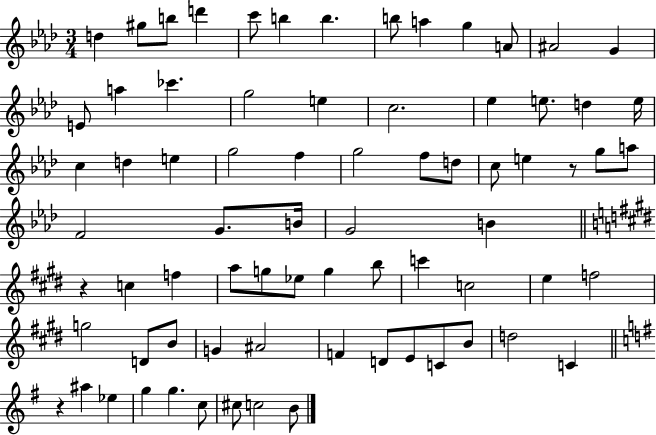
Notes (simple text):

D5/q G#5/e B5/e D6/q C6/e B5/q B5/q. B5/e A5/q G5/q A4/e A#4/h G4/q E4/e A5/q Cb6/q. G5/h E5/q C5/h. Eb5/q E5/e. D5/q E5/s C5/q D5/q E5/q G5/h F5/q G5/h F5/e D5/e C5/e E5/q R/e G5/e A5/e F4/h G4/e. B4/s G4/h B4/q R/q C5/q F5/q A5/e G5/e Eb5/e G5/q B5/e C6/q C5/h E5/q F5/h G5/h D4/e B4/e G4/q A#4/h F4/q D4/e E4/e C4/e B4/e D5/h C4/q R/q A#5/q Eb5/q G5/q G5/q. C5/e C#5/e C5/h B4/e